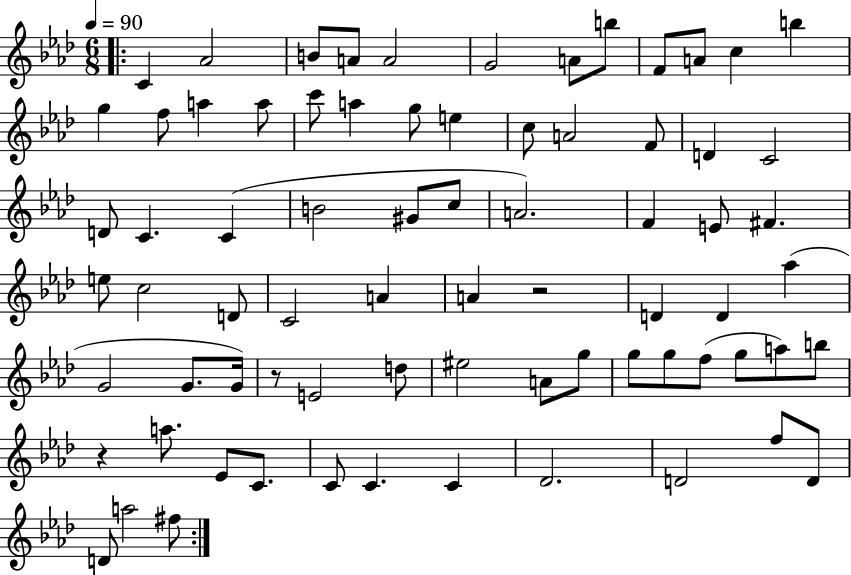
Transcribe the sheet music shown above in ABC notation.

X:1
T:
M:6/8
L:1/8
Q:1/4=90
K:Ab
|: C2 A4 | =B =A =A4 | G4 =A =b | F =A c2 =b2 |
g2 f =a2 =a | c' =a2 g =e2 | c =A4 F | =D2 C4 |
=D C3 (C2 | =B4 ^G c | =A6) | F2 =E ^F3 |
=e c4 =D | C4 =A2 | =A2 z4 | =D2 =D2 (a2 |
G4 G3/2 G/2) | z =E4 =d | ^e4 =A g | g g (f g =a) =b |
z2 =a3/2 E C3/2 | C C3 C2 | D6 | =D4 f =D |
=D =a4 ^f :|